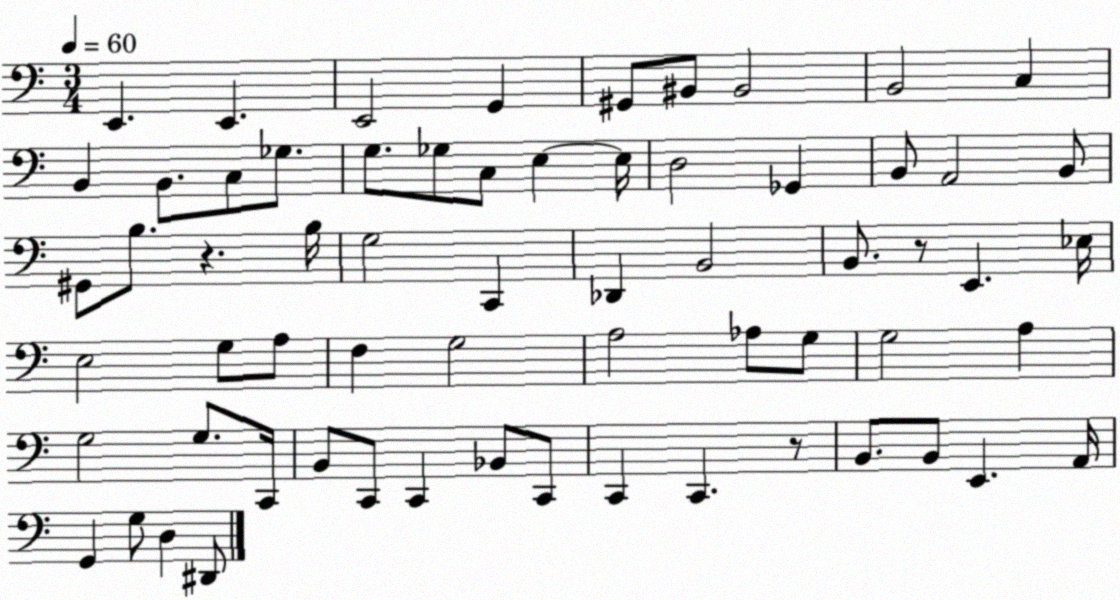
X:1
T:
M:3/4
L:1/8
Q:1/4=60
K:C clef=bass
E,,3 E,,3 | E,,4 G,,2 | ^G,, ^B,, ^B,,4 | B,,4 C,2 |
B,,2 B,,3/2 C, _G,3/2 | G,3/2 _G, C, E,2- E,/2 | D,4 _G,,2 | B,, A,,4 B,, |
^G,, B,3/2 z3 B,/2 | G,4 C,,2 | _D,,2 B,,4 | B,,3/2 z E,,3 _E,/2 |
E,4 G, A, | F,2 G,4 | A,4 _A, G, | G,4 A,2 |
G,4 G,3/2 C,,/2 | B,, C,, C,,2 _B,, C,, | C,,2 C,,3 z | B,,3/2 B,, E,,3 A,,/2 |
G,,2 G, D,2 ^D,, |]